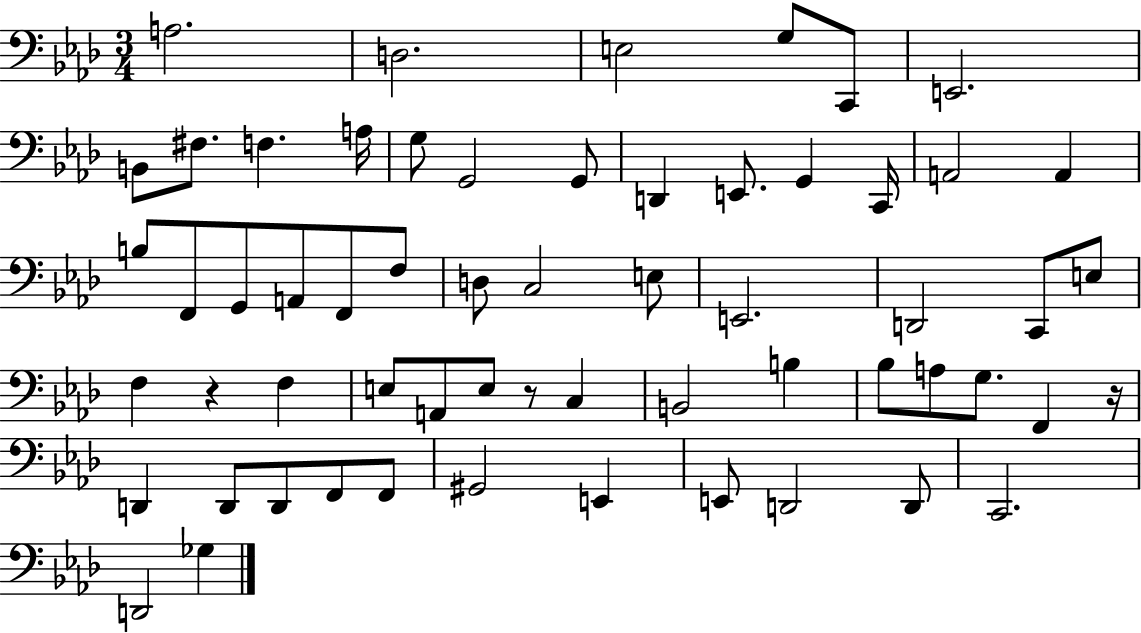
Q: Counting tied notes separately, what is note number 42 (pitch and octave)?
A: A3